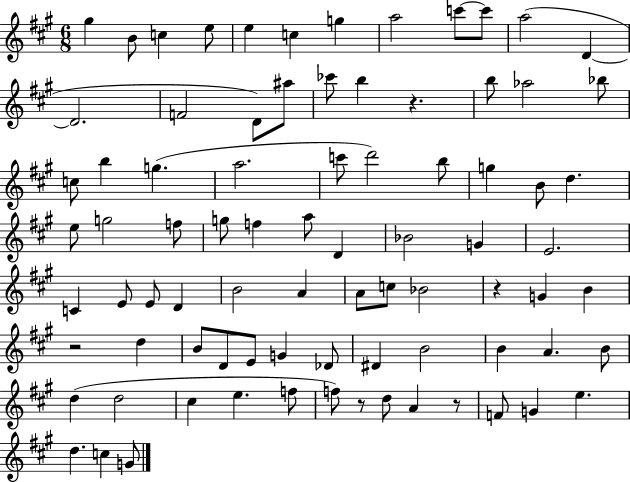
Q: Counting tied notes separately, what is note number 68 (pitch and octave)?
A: F5